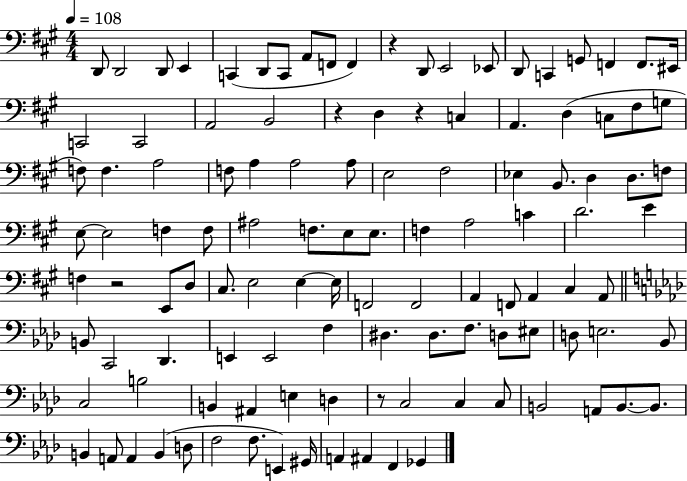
D2/e D2/h D2/e E2/q C2/q D2/e C2/e A2/e F2/e F2/q R/q D2/e E2/h Eb2/e D2/e C2/q G2/e F2/q F2/e. E#2/s C2/h C2/h A2/h B2/h R/q D3/q R/q C3/q A2/q. D3/q C3/e F#3/e G3/e F3/e F3/q. A3/h F3/e A3/q A3/h A3/e E3/h F#3/h Eb3/q B2/e. D3/q D3/e. F3/e E3/e E3/h F3/q F3/e A#3/h F3/e. E3/e E3/e. F3/q A3/h C4/q D4/h. E4/q F3/q R/h E2/e D3/e C#3/e. E3/h E3/q E3/s F2/h F2/h A2/q F2/e A2/q C#3/q A2/e B2/e C2/h Db2/q. E2/q E2/h F3/q D#3/q. D#3/e. F3/e. D3/e E#3/e D3/e E3/h. Bb2/e C3/h B3/h B2/q A#2/q E3/q D3/q R/e C3/h C3/q C3/e B2/h A2/e B2/e. B2/e. B2/q A2/e A2/q B2/q D3/e F3/h F3/e. E2/q G#2/s A2/q A#2/q F2/q Gb2/q